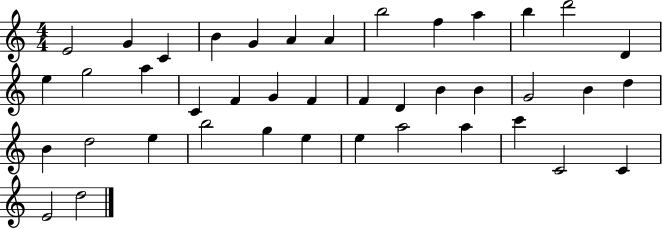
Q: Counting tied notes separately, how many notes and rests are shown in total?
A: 41